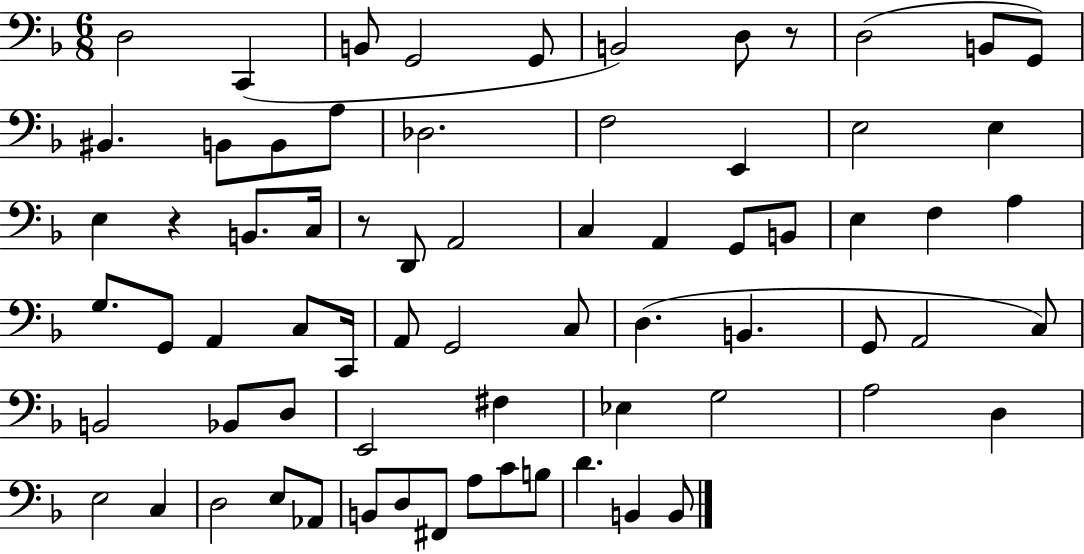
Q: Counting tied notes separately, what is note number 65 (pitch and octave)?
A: D4